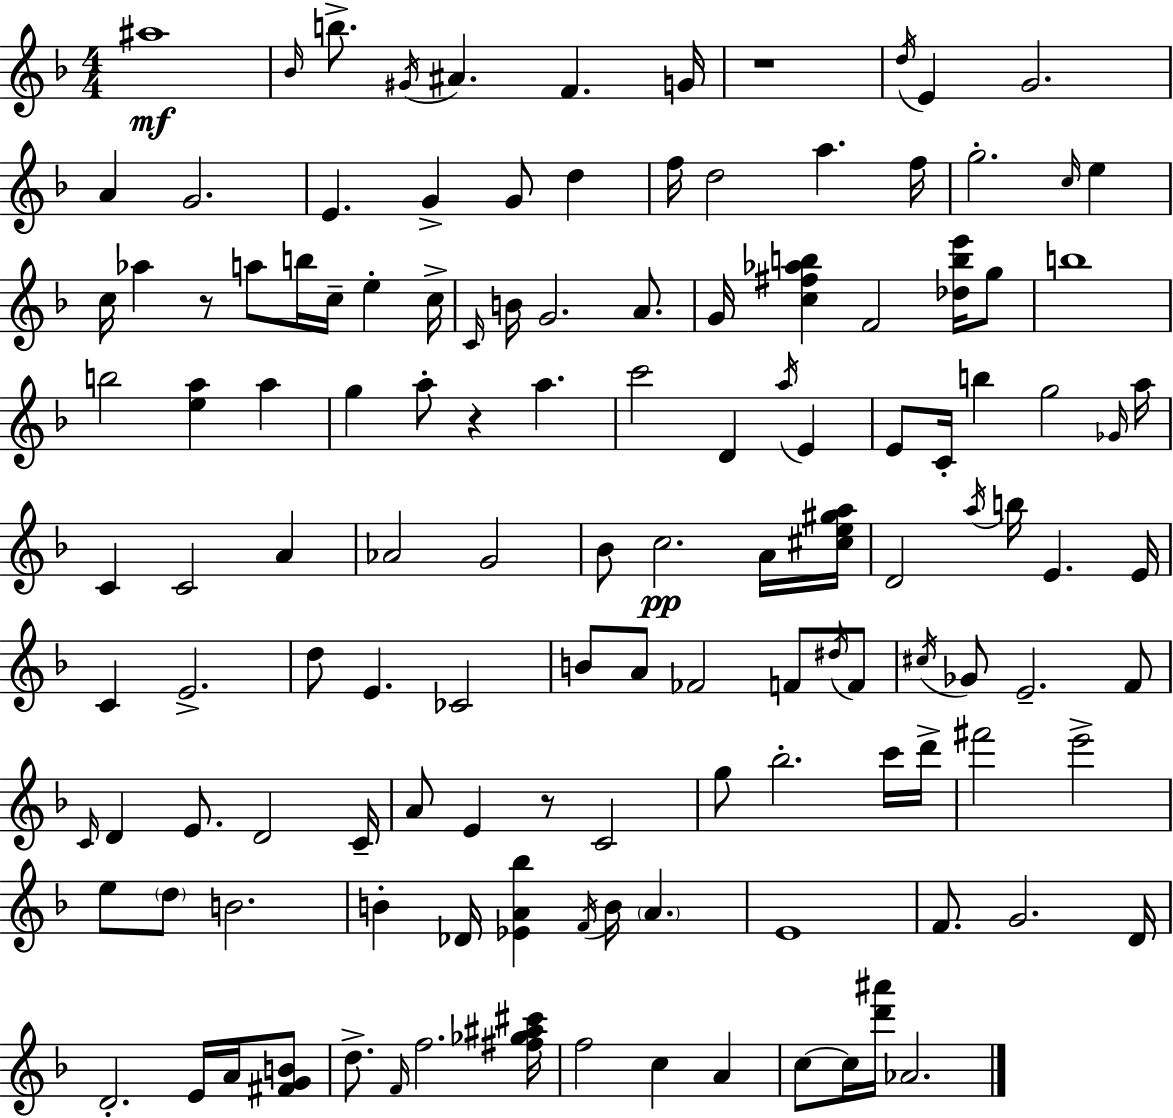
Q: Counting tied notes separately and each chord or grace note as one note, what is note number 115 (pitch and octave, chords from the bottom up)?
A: A4